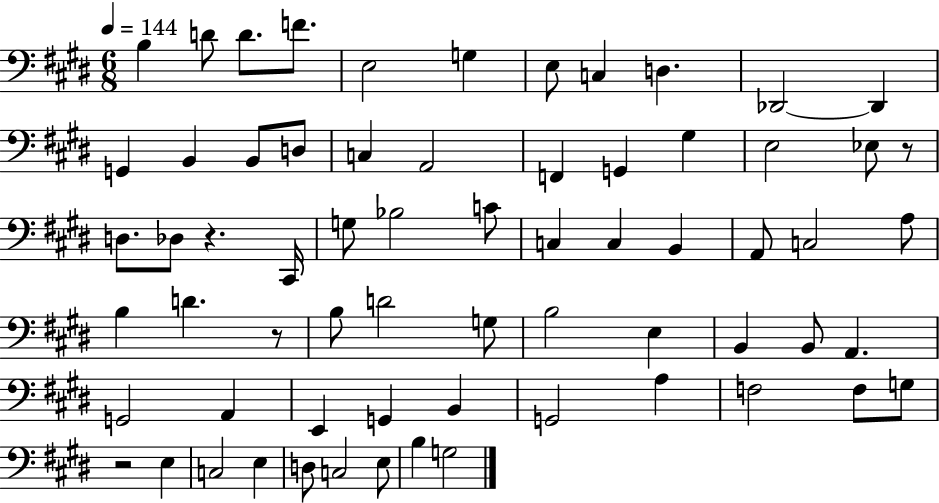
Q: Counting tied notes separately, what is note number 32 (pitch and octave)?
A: A2